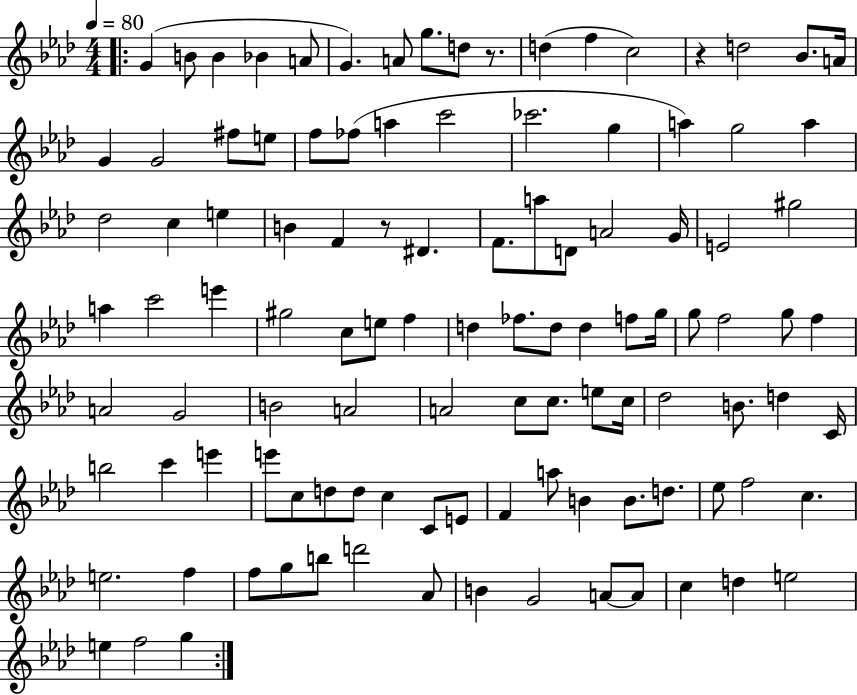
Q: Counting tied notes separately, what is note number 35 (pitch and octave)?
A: F4